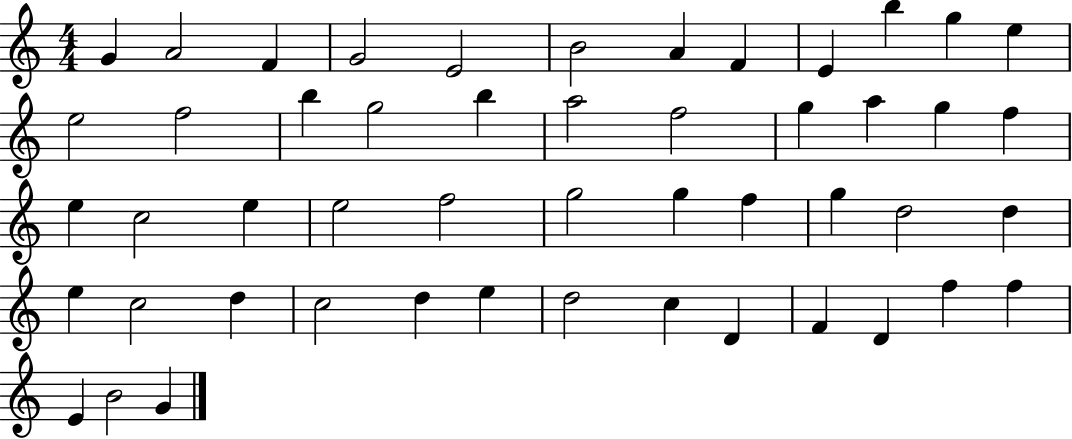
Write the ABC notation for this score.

X:1
T:
M:4/4
L:1/8
K:C
G2 A4 F2 | G4 E4 | B4 A2 F2 | E2 b2 g2 e2 |
e4 f4 | b2 g4 b2 | a4 f4 | g2 a2 g2 f2 |
e2 c4 e2 | e4 f4 | g4 g2 f2 | g2 d4 d2 |
e2 c4 d2 | c4 d2 e2 | d4 c2 D2 | F2 D2 f2 f2 |
E2 B4 G2 |]